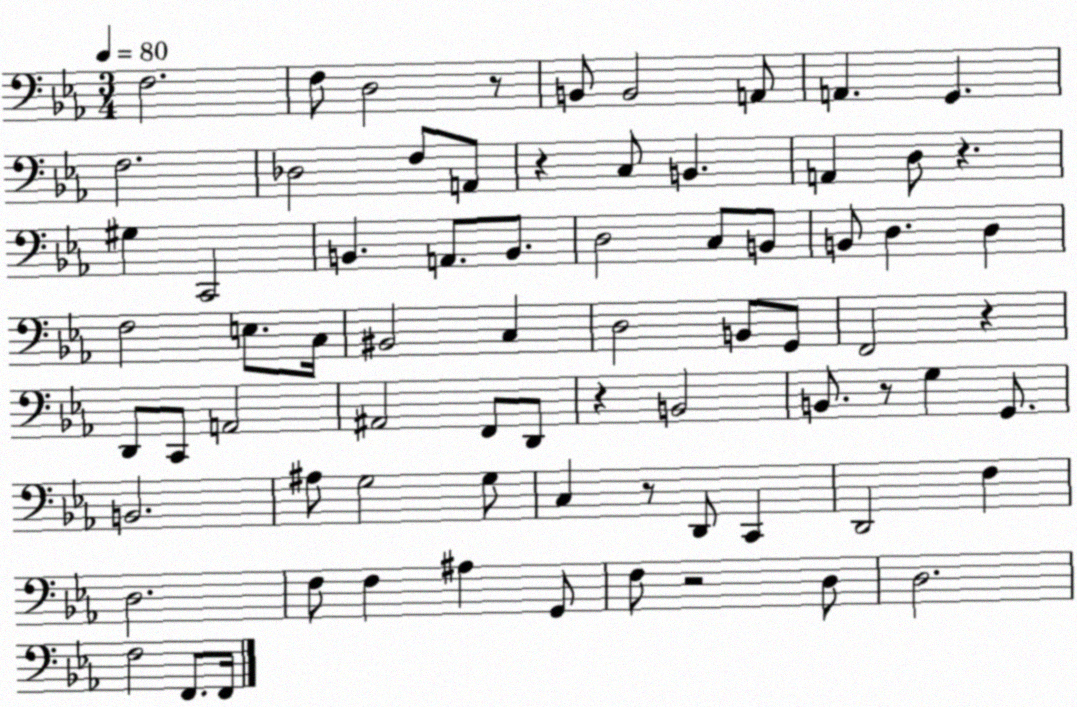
X:1
T:
M:3/4
L:1/8
Q:1/4=80
K:Eb clef=bass
F,6 | F, D,4 z | =B,, =B,,4 =A,, | =A,,3 G,,3 |
F,6 | _D,4 F, =A,, | z2 C, =B,,3 | =A,,2 D, z3 |
^G,2 C,,4 | =B,,3 =A,,3/2 =B,,3/2 | D,4 C, =B,, | =B,, D,3 D,2 |
F,4 =E,3/2 C,/2 | ^B,,4 C,2 | D,4 =B,, G,, | F,,4 z2 |
D,, C,, =A,,4 | ^A,,4 F,, D,, | z2 =B,,4 | =B,,3/2 z G,2 G,,3/2 |
=B,,6 | ^A, G,4 G, | C,2 z D,, C,,2 | D,,4 F,2 |
D,6 | F, F,2 ^A,2 G,, | F, z4 D, | D,6 |
F,4 F,,3/2 F,,/2 |]